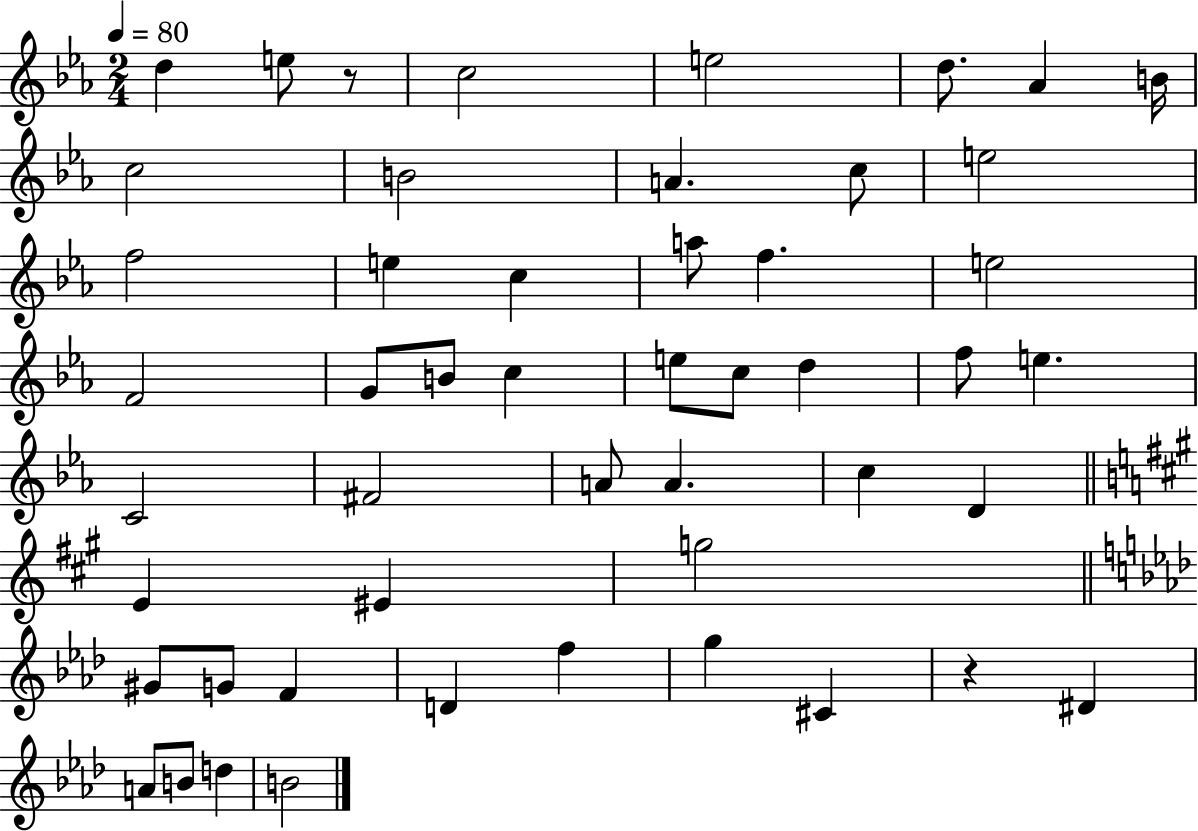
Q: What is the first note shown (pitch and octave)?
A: D5